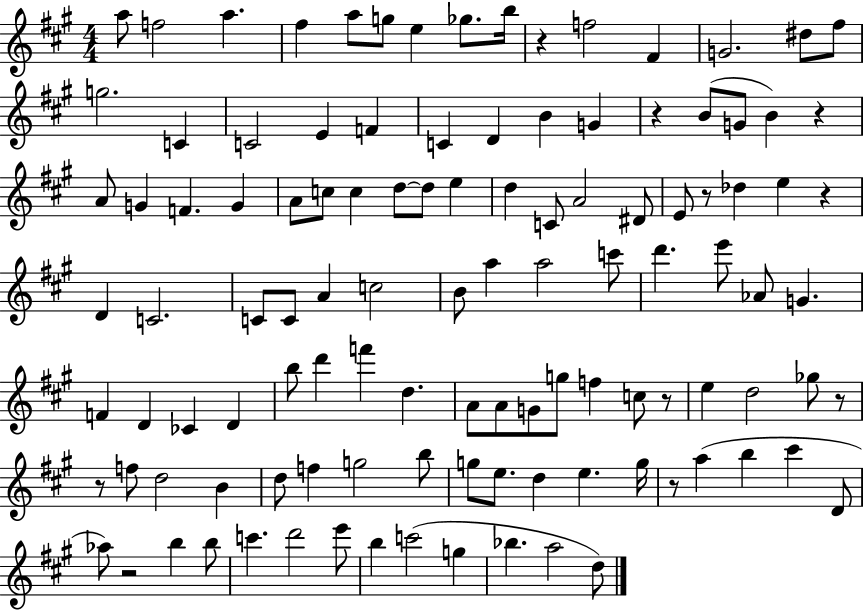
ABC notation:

X:1
T:
M:4/4
L:1/8
K:A
a =f4 a3 | f2 a =g e2 _g3/2 b/2 | z2 =f4 ^F2 | =G6 ^d f |
=g6 =C2 | =C4 E2 =F2 | =C2 D2 B2 =G2 | z2 (B =G B2) z2 |
A =G2 =F3 =G2 | A =c =c2 d- d e2 | d2 =C A4 ^D | E z _d2 e2 z2 |
D2 =C6 | =C =C A2 =c4 | B a2 a4 =c' | d'3 e' _A =G3 |
=F2 D2 _C2 D2 | b d'2 =f'2 d3 | A A =G =g =f2 =c z | e2 d4 _g z |
z =f d4 B2 | d =f2 =g4 b | =g e3/2 d2 e3 =g/2 | z (a2 b2 c'2 D |
_a) z4 b2 b | =c'3 d'4 e' | b2 (=c'4 =g2 | _b3 a4 d) |]